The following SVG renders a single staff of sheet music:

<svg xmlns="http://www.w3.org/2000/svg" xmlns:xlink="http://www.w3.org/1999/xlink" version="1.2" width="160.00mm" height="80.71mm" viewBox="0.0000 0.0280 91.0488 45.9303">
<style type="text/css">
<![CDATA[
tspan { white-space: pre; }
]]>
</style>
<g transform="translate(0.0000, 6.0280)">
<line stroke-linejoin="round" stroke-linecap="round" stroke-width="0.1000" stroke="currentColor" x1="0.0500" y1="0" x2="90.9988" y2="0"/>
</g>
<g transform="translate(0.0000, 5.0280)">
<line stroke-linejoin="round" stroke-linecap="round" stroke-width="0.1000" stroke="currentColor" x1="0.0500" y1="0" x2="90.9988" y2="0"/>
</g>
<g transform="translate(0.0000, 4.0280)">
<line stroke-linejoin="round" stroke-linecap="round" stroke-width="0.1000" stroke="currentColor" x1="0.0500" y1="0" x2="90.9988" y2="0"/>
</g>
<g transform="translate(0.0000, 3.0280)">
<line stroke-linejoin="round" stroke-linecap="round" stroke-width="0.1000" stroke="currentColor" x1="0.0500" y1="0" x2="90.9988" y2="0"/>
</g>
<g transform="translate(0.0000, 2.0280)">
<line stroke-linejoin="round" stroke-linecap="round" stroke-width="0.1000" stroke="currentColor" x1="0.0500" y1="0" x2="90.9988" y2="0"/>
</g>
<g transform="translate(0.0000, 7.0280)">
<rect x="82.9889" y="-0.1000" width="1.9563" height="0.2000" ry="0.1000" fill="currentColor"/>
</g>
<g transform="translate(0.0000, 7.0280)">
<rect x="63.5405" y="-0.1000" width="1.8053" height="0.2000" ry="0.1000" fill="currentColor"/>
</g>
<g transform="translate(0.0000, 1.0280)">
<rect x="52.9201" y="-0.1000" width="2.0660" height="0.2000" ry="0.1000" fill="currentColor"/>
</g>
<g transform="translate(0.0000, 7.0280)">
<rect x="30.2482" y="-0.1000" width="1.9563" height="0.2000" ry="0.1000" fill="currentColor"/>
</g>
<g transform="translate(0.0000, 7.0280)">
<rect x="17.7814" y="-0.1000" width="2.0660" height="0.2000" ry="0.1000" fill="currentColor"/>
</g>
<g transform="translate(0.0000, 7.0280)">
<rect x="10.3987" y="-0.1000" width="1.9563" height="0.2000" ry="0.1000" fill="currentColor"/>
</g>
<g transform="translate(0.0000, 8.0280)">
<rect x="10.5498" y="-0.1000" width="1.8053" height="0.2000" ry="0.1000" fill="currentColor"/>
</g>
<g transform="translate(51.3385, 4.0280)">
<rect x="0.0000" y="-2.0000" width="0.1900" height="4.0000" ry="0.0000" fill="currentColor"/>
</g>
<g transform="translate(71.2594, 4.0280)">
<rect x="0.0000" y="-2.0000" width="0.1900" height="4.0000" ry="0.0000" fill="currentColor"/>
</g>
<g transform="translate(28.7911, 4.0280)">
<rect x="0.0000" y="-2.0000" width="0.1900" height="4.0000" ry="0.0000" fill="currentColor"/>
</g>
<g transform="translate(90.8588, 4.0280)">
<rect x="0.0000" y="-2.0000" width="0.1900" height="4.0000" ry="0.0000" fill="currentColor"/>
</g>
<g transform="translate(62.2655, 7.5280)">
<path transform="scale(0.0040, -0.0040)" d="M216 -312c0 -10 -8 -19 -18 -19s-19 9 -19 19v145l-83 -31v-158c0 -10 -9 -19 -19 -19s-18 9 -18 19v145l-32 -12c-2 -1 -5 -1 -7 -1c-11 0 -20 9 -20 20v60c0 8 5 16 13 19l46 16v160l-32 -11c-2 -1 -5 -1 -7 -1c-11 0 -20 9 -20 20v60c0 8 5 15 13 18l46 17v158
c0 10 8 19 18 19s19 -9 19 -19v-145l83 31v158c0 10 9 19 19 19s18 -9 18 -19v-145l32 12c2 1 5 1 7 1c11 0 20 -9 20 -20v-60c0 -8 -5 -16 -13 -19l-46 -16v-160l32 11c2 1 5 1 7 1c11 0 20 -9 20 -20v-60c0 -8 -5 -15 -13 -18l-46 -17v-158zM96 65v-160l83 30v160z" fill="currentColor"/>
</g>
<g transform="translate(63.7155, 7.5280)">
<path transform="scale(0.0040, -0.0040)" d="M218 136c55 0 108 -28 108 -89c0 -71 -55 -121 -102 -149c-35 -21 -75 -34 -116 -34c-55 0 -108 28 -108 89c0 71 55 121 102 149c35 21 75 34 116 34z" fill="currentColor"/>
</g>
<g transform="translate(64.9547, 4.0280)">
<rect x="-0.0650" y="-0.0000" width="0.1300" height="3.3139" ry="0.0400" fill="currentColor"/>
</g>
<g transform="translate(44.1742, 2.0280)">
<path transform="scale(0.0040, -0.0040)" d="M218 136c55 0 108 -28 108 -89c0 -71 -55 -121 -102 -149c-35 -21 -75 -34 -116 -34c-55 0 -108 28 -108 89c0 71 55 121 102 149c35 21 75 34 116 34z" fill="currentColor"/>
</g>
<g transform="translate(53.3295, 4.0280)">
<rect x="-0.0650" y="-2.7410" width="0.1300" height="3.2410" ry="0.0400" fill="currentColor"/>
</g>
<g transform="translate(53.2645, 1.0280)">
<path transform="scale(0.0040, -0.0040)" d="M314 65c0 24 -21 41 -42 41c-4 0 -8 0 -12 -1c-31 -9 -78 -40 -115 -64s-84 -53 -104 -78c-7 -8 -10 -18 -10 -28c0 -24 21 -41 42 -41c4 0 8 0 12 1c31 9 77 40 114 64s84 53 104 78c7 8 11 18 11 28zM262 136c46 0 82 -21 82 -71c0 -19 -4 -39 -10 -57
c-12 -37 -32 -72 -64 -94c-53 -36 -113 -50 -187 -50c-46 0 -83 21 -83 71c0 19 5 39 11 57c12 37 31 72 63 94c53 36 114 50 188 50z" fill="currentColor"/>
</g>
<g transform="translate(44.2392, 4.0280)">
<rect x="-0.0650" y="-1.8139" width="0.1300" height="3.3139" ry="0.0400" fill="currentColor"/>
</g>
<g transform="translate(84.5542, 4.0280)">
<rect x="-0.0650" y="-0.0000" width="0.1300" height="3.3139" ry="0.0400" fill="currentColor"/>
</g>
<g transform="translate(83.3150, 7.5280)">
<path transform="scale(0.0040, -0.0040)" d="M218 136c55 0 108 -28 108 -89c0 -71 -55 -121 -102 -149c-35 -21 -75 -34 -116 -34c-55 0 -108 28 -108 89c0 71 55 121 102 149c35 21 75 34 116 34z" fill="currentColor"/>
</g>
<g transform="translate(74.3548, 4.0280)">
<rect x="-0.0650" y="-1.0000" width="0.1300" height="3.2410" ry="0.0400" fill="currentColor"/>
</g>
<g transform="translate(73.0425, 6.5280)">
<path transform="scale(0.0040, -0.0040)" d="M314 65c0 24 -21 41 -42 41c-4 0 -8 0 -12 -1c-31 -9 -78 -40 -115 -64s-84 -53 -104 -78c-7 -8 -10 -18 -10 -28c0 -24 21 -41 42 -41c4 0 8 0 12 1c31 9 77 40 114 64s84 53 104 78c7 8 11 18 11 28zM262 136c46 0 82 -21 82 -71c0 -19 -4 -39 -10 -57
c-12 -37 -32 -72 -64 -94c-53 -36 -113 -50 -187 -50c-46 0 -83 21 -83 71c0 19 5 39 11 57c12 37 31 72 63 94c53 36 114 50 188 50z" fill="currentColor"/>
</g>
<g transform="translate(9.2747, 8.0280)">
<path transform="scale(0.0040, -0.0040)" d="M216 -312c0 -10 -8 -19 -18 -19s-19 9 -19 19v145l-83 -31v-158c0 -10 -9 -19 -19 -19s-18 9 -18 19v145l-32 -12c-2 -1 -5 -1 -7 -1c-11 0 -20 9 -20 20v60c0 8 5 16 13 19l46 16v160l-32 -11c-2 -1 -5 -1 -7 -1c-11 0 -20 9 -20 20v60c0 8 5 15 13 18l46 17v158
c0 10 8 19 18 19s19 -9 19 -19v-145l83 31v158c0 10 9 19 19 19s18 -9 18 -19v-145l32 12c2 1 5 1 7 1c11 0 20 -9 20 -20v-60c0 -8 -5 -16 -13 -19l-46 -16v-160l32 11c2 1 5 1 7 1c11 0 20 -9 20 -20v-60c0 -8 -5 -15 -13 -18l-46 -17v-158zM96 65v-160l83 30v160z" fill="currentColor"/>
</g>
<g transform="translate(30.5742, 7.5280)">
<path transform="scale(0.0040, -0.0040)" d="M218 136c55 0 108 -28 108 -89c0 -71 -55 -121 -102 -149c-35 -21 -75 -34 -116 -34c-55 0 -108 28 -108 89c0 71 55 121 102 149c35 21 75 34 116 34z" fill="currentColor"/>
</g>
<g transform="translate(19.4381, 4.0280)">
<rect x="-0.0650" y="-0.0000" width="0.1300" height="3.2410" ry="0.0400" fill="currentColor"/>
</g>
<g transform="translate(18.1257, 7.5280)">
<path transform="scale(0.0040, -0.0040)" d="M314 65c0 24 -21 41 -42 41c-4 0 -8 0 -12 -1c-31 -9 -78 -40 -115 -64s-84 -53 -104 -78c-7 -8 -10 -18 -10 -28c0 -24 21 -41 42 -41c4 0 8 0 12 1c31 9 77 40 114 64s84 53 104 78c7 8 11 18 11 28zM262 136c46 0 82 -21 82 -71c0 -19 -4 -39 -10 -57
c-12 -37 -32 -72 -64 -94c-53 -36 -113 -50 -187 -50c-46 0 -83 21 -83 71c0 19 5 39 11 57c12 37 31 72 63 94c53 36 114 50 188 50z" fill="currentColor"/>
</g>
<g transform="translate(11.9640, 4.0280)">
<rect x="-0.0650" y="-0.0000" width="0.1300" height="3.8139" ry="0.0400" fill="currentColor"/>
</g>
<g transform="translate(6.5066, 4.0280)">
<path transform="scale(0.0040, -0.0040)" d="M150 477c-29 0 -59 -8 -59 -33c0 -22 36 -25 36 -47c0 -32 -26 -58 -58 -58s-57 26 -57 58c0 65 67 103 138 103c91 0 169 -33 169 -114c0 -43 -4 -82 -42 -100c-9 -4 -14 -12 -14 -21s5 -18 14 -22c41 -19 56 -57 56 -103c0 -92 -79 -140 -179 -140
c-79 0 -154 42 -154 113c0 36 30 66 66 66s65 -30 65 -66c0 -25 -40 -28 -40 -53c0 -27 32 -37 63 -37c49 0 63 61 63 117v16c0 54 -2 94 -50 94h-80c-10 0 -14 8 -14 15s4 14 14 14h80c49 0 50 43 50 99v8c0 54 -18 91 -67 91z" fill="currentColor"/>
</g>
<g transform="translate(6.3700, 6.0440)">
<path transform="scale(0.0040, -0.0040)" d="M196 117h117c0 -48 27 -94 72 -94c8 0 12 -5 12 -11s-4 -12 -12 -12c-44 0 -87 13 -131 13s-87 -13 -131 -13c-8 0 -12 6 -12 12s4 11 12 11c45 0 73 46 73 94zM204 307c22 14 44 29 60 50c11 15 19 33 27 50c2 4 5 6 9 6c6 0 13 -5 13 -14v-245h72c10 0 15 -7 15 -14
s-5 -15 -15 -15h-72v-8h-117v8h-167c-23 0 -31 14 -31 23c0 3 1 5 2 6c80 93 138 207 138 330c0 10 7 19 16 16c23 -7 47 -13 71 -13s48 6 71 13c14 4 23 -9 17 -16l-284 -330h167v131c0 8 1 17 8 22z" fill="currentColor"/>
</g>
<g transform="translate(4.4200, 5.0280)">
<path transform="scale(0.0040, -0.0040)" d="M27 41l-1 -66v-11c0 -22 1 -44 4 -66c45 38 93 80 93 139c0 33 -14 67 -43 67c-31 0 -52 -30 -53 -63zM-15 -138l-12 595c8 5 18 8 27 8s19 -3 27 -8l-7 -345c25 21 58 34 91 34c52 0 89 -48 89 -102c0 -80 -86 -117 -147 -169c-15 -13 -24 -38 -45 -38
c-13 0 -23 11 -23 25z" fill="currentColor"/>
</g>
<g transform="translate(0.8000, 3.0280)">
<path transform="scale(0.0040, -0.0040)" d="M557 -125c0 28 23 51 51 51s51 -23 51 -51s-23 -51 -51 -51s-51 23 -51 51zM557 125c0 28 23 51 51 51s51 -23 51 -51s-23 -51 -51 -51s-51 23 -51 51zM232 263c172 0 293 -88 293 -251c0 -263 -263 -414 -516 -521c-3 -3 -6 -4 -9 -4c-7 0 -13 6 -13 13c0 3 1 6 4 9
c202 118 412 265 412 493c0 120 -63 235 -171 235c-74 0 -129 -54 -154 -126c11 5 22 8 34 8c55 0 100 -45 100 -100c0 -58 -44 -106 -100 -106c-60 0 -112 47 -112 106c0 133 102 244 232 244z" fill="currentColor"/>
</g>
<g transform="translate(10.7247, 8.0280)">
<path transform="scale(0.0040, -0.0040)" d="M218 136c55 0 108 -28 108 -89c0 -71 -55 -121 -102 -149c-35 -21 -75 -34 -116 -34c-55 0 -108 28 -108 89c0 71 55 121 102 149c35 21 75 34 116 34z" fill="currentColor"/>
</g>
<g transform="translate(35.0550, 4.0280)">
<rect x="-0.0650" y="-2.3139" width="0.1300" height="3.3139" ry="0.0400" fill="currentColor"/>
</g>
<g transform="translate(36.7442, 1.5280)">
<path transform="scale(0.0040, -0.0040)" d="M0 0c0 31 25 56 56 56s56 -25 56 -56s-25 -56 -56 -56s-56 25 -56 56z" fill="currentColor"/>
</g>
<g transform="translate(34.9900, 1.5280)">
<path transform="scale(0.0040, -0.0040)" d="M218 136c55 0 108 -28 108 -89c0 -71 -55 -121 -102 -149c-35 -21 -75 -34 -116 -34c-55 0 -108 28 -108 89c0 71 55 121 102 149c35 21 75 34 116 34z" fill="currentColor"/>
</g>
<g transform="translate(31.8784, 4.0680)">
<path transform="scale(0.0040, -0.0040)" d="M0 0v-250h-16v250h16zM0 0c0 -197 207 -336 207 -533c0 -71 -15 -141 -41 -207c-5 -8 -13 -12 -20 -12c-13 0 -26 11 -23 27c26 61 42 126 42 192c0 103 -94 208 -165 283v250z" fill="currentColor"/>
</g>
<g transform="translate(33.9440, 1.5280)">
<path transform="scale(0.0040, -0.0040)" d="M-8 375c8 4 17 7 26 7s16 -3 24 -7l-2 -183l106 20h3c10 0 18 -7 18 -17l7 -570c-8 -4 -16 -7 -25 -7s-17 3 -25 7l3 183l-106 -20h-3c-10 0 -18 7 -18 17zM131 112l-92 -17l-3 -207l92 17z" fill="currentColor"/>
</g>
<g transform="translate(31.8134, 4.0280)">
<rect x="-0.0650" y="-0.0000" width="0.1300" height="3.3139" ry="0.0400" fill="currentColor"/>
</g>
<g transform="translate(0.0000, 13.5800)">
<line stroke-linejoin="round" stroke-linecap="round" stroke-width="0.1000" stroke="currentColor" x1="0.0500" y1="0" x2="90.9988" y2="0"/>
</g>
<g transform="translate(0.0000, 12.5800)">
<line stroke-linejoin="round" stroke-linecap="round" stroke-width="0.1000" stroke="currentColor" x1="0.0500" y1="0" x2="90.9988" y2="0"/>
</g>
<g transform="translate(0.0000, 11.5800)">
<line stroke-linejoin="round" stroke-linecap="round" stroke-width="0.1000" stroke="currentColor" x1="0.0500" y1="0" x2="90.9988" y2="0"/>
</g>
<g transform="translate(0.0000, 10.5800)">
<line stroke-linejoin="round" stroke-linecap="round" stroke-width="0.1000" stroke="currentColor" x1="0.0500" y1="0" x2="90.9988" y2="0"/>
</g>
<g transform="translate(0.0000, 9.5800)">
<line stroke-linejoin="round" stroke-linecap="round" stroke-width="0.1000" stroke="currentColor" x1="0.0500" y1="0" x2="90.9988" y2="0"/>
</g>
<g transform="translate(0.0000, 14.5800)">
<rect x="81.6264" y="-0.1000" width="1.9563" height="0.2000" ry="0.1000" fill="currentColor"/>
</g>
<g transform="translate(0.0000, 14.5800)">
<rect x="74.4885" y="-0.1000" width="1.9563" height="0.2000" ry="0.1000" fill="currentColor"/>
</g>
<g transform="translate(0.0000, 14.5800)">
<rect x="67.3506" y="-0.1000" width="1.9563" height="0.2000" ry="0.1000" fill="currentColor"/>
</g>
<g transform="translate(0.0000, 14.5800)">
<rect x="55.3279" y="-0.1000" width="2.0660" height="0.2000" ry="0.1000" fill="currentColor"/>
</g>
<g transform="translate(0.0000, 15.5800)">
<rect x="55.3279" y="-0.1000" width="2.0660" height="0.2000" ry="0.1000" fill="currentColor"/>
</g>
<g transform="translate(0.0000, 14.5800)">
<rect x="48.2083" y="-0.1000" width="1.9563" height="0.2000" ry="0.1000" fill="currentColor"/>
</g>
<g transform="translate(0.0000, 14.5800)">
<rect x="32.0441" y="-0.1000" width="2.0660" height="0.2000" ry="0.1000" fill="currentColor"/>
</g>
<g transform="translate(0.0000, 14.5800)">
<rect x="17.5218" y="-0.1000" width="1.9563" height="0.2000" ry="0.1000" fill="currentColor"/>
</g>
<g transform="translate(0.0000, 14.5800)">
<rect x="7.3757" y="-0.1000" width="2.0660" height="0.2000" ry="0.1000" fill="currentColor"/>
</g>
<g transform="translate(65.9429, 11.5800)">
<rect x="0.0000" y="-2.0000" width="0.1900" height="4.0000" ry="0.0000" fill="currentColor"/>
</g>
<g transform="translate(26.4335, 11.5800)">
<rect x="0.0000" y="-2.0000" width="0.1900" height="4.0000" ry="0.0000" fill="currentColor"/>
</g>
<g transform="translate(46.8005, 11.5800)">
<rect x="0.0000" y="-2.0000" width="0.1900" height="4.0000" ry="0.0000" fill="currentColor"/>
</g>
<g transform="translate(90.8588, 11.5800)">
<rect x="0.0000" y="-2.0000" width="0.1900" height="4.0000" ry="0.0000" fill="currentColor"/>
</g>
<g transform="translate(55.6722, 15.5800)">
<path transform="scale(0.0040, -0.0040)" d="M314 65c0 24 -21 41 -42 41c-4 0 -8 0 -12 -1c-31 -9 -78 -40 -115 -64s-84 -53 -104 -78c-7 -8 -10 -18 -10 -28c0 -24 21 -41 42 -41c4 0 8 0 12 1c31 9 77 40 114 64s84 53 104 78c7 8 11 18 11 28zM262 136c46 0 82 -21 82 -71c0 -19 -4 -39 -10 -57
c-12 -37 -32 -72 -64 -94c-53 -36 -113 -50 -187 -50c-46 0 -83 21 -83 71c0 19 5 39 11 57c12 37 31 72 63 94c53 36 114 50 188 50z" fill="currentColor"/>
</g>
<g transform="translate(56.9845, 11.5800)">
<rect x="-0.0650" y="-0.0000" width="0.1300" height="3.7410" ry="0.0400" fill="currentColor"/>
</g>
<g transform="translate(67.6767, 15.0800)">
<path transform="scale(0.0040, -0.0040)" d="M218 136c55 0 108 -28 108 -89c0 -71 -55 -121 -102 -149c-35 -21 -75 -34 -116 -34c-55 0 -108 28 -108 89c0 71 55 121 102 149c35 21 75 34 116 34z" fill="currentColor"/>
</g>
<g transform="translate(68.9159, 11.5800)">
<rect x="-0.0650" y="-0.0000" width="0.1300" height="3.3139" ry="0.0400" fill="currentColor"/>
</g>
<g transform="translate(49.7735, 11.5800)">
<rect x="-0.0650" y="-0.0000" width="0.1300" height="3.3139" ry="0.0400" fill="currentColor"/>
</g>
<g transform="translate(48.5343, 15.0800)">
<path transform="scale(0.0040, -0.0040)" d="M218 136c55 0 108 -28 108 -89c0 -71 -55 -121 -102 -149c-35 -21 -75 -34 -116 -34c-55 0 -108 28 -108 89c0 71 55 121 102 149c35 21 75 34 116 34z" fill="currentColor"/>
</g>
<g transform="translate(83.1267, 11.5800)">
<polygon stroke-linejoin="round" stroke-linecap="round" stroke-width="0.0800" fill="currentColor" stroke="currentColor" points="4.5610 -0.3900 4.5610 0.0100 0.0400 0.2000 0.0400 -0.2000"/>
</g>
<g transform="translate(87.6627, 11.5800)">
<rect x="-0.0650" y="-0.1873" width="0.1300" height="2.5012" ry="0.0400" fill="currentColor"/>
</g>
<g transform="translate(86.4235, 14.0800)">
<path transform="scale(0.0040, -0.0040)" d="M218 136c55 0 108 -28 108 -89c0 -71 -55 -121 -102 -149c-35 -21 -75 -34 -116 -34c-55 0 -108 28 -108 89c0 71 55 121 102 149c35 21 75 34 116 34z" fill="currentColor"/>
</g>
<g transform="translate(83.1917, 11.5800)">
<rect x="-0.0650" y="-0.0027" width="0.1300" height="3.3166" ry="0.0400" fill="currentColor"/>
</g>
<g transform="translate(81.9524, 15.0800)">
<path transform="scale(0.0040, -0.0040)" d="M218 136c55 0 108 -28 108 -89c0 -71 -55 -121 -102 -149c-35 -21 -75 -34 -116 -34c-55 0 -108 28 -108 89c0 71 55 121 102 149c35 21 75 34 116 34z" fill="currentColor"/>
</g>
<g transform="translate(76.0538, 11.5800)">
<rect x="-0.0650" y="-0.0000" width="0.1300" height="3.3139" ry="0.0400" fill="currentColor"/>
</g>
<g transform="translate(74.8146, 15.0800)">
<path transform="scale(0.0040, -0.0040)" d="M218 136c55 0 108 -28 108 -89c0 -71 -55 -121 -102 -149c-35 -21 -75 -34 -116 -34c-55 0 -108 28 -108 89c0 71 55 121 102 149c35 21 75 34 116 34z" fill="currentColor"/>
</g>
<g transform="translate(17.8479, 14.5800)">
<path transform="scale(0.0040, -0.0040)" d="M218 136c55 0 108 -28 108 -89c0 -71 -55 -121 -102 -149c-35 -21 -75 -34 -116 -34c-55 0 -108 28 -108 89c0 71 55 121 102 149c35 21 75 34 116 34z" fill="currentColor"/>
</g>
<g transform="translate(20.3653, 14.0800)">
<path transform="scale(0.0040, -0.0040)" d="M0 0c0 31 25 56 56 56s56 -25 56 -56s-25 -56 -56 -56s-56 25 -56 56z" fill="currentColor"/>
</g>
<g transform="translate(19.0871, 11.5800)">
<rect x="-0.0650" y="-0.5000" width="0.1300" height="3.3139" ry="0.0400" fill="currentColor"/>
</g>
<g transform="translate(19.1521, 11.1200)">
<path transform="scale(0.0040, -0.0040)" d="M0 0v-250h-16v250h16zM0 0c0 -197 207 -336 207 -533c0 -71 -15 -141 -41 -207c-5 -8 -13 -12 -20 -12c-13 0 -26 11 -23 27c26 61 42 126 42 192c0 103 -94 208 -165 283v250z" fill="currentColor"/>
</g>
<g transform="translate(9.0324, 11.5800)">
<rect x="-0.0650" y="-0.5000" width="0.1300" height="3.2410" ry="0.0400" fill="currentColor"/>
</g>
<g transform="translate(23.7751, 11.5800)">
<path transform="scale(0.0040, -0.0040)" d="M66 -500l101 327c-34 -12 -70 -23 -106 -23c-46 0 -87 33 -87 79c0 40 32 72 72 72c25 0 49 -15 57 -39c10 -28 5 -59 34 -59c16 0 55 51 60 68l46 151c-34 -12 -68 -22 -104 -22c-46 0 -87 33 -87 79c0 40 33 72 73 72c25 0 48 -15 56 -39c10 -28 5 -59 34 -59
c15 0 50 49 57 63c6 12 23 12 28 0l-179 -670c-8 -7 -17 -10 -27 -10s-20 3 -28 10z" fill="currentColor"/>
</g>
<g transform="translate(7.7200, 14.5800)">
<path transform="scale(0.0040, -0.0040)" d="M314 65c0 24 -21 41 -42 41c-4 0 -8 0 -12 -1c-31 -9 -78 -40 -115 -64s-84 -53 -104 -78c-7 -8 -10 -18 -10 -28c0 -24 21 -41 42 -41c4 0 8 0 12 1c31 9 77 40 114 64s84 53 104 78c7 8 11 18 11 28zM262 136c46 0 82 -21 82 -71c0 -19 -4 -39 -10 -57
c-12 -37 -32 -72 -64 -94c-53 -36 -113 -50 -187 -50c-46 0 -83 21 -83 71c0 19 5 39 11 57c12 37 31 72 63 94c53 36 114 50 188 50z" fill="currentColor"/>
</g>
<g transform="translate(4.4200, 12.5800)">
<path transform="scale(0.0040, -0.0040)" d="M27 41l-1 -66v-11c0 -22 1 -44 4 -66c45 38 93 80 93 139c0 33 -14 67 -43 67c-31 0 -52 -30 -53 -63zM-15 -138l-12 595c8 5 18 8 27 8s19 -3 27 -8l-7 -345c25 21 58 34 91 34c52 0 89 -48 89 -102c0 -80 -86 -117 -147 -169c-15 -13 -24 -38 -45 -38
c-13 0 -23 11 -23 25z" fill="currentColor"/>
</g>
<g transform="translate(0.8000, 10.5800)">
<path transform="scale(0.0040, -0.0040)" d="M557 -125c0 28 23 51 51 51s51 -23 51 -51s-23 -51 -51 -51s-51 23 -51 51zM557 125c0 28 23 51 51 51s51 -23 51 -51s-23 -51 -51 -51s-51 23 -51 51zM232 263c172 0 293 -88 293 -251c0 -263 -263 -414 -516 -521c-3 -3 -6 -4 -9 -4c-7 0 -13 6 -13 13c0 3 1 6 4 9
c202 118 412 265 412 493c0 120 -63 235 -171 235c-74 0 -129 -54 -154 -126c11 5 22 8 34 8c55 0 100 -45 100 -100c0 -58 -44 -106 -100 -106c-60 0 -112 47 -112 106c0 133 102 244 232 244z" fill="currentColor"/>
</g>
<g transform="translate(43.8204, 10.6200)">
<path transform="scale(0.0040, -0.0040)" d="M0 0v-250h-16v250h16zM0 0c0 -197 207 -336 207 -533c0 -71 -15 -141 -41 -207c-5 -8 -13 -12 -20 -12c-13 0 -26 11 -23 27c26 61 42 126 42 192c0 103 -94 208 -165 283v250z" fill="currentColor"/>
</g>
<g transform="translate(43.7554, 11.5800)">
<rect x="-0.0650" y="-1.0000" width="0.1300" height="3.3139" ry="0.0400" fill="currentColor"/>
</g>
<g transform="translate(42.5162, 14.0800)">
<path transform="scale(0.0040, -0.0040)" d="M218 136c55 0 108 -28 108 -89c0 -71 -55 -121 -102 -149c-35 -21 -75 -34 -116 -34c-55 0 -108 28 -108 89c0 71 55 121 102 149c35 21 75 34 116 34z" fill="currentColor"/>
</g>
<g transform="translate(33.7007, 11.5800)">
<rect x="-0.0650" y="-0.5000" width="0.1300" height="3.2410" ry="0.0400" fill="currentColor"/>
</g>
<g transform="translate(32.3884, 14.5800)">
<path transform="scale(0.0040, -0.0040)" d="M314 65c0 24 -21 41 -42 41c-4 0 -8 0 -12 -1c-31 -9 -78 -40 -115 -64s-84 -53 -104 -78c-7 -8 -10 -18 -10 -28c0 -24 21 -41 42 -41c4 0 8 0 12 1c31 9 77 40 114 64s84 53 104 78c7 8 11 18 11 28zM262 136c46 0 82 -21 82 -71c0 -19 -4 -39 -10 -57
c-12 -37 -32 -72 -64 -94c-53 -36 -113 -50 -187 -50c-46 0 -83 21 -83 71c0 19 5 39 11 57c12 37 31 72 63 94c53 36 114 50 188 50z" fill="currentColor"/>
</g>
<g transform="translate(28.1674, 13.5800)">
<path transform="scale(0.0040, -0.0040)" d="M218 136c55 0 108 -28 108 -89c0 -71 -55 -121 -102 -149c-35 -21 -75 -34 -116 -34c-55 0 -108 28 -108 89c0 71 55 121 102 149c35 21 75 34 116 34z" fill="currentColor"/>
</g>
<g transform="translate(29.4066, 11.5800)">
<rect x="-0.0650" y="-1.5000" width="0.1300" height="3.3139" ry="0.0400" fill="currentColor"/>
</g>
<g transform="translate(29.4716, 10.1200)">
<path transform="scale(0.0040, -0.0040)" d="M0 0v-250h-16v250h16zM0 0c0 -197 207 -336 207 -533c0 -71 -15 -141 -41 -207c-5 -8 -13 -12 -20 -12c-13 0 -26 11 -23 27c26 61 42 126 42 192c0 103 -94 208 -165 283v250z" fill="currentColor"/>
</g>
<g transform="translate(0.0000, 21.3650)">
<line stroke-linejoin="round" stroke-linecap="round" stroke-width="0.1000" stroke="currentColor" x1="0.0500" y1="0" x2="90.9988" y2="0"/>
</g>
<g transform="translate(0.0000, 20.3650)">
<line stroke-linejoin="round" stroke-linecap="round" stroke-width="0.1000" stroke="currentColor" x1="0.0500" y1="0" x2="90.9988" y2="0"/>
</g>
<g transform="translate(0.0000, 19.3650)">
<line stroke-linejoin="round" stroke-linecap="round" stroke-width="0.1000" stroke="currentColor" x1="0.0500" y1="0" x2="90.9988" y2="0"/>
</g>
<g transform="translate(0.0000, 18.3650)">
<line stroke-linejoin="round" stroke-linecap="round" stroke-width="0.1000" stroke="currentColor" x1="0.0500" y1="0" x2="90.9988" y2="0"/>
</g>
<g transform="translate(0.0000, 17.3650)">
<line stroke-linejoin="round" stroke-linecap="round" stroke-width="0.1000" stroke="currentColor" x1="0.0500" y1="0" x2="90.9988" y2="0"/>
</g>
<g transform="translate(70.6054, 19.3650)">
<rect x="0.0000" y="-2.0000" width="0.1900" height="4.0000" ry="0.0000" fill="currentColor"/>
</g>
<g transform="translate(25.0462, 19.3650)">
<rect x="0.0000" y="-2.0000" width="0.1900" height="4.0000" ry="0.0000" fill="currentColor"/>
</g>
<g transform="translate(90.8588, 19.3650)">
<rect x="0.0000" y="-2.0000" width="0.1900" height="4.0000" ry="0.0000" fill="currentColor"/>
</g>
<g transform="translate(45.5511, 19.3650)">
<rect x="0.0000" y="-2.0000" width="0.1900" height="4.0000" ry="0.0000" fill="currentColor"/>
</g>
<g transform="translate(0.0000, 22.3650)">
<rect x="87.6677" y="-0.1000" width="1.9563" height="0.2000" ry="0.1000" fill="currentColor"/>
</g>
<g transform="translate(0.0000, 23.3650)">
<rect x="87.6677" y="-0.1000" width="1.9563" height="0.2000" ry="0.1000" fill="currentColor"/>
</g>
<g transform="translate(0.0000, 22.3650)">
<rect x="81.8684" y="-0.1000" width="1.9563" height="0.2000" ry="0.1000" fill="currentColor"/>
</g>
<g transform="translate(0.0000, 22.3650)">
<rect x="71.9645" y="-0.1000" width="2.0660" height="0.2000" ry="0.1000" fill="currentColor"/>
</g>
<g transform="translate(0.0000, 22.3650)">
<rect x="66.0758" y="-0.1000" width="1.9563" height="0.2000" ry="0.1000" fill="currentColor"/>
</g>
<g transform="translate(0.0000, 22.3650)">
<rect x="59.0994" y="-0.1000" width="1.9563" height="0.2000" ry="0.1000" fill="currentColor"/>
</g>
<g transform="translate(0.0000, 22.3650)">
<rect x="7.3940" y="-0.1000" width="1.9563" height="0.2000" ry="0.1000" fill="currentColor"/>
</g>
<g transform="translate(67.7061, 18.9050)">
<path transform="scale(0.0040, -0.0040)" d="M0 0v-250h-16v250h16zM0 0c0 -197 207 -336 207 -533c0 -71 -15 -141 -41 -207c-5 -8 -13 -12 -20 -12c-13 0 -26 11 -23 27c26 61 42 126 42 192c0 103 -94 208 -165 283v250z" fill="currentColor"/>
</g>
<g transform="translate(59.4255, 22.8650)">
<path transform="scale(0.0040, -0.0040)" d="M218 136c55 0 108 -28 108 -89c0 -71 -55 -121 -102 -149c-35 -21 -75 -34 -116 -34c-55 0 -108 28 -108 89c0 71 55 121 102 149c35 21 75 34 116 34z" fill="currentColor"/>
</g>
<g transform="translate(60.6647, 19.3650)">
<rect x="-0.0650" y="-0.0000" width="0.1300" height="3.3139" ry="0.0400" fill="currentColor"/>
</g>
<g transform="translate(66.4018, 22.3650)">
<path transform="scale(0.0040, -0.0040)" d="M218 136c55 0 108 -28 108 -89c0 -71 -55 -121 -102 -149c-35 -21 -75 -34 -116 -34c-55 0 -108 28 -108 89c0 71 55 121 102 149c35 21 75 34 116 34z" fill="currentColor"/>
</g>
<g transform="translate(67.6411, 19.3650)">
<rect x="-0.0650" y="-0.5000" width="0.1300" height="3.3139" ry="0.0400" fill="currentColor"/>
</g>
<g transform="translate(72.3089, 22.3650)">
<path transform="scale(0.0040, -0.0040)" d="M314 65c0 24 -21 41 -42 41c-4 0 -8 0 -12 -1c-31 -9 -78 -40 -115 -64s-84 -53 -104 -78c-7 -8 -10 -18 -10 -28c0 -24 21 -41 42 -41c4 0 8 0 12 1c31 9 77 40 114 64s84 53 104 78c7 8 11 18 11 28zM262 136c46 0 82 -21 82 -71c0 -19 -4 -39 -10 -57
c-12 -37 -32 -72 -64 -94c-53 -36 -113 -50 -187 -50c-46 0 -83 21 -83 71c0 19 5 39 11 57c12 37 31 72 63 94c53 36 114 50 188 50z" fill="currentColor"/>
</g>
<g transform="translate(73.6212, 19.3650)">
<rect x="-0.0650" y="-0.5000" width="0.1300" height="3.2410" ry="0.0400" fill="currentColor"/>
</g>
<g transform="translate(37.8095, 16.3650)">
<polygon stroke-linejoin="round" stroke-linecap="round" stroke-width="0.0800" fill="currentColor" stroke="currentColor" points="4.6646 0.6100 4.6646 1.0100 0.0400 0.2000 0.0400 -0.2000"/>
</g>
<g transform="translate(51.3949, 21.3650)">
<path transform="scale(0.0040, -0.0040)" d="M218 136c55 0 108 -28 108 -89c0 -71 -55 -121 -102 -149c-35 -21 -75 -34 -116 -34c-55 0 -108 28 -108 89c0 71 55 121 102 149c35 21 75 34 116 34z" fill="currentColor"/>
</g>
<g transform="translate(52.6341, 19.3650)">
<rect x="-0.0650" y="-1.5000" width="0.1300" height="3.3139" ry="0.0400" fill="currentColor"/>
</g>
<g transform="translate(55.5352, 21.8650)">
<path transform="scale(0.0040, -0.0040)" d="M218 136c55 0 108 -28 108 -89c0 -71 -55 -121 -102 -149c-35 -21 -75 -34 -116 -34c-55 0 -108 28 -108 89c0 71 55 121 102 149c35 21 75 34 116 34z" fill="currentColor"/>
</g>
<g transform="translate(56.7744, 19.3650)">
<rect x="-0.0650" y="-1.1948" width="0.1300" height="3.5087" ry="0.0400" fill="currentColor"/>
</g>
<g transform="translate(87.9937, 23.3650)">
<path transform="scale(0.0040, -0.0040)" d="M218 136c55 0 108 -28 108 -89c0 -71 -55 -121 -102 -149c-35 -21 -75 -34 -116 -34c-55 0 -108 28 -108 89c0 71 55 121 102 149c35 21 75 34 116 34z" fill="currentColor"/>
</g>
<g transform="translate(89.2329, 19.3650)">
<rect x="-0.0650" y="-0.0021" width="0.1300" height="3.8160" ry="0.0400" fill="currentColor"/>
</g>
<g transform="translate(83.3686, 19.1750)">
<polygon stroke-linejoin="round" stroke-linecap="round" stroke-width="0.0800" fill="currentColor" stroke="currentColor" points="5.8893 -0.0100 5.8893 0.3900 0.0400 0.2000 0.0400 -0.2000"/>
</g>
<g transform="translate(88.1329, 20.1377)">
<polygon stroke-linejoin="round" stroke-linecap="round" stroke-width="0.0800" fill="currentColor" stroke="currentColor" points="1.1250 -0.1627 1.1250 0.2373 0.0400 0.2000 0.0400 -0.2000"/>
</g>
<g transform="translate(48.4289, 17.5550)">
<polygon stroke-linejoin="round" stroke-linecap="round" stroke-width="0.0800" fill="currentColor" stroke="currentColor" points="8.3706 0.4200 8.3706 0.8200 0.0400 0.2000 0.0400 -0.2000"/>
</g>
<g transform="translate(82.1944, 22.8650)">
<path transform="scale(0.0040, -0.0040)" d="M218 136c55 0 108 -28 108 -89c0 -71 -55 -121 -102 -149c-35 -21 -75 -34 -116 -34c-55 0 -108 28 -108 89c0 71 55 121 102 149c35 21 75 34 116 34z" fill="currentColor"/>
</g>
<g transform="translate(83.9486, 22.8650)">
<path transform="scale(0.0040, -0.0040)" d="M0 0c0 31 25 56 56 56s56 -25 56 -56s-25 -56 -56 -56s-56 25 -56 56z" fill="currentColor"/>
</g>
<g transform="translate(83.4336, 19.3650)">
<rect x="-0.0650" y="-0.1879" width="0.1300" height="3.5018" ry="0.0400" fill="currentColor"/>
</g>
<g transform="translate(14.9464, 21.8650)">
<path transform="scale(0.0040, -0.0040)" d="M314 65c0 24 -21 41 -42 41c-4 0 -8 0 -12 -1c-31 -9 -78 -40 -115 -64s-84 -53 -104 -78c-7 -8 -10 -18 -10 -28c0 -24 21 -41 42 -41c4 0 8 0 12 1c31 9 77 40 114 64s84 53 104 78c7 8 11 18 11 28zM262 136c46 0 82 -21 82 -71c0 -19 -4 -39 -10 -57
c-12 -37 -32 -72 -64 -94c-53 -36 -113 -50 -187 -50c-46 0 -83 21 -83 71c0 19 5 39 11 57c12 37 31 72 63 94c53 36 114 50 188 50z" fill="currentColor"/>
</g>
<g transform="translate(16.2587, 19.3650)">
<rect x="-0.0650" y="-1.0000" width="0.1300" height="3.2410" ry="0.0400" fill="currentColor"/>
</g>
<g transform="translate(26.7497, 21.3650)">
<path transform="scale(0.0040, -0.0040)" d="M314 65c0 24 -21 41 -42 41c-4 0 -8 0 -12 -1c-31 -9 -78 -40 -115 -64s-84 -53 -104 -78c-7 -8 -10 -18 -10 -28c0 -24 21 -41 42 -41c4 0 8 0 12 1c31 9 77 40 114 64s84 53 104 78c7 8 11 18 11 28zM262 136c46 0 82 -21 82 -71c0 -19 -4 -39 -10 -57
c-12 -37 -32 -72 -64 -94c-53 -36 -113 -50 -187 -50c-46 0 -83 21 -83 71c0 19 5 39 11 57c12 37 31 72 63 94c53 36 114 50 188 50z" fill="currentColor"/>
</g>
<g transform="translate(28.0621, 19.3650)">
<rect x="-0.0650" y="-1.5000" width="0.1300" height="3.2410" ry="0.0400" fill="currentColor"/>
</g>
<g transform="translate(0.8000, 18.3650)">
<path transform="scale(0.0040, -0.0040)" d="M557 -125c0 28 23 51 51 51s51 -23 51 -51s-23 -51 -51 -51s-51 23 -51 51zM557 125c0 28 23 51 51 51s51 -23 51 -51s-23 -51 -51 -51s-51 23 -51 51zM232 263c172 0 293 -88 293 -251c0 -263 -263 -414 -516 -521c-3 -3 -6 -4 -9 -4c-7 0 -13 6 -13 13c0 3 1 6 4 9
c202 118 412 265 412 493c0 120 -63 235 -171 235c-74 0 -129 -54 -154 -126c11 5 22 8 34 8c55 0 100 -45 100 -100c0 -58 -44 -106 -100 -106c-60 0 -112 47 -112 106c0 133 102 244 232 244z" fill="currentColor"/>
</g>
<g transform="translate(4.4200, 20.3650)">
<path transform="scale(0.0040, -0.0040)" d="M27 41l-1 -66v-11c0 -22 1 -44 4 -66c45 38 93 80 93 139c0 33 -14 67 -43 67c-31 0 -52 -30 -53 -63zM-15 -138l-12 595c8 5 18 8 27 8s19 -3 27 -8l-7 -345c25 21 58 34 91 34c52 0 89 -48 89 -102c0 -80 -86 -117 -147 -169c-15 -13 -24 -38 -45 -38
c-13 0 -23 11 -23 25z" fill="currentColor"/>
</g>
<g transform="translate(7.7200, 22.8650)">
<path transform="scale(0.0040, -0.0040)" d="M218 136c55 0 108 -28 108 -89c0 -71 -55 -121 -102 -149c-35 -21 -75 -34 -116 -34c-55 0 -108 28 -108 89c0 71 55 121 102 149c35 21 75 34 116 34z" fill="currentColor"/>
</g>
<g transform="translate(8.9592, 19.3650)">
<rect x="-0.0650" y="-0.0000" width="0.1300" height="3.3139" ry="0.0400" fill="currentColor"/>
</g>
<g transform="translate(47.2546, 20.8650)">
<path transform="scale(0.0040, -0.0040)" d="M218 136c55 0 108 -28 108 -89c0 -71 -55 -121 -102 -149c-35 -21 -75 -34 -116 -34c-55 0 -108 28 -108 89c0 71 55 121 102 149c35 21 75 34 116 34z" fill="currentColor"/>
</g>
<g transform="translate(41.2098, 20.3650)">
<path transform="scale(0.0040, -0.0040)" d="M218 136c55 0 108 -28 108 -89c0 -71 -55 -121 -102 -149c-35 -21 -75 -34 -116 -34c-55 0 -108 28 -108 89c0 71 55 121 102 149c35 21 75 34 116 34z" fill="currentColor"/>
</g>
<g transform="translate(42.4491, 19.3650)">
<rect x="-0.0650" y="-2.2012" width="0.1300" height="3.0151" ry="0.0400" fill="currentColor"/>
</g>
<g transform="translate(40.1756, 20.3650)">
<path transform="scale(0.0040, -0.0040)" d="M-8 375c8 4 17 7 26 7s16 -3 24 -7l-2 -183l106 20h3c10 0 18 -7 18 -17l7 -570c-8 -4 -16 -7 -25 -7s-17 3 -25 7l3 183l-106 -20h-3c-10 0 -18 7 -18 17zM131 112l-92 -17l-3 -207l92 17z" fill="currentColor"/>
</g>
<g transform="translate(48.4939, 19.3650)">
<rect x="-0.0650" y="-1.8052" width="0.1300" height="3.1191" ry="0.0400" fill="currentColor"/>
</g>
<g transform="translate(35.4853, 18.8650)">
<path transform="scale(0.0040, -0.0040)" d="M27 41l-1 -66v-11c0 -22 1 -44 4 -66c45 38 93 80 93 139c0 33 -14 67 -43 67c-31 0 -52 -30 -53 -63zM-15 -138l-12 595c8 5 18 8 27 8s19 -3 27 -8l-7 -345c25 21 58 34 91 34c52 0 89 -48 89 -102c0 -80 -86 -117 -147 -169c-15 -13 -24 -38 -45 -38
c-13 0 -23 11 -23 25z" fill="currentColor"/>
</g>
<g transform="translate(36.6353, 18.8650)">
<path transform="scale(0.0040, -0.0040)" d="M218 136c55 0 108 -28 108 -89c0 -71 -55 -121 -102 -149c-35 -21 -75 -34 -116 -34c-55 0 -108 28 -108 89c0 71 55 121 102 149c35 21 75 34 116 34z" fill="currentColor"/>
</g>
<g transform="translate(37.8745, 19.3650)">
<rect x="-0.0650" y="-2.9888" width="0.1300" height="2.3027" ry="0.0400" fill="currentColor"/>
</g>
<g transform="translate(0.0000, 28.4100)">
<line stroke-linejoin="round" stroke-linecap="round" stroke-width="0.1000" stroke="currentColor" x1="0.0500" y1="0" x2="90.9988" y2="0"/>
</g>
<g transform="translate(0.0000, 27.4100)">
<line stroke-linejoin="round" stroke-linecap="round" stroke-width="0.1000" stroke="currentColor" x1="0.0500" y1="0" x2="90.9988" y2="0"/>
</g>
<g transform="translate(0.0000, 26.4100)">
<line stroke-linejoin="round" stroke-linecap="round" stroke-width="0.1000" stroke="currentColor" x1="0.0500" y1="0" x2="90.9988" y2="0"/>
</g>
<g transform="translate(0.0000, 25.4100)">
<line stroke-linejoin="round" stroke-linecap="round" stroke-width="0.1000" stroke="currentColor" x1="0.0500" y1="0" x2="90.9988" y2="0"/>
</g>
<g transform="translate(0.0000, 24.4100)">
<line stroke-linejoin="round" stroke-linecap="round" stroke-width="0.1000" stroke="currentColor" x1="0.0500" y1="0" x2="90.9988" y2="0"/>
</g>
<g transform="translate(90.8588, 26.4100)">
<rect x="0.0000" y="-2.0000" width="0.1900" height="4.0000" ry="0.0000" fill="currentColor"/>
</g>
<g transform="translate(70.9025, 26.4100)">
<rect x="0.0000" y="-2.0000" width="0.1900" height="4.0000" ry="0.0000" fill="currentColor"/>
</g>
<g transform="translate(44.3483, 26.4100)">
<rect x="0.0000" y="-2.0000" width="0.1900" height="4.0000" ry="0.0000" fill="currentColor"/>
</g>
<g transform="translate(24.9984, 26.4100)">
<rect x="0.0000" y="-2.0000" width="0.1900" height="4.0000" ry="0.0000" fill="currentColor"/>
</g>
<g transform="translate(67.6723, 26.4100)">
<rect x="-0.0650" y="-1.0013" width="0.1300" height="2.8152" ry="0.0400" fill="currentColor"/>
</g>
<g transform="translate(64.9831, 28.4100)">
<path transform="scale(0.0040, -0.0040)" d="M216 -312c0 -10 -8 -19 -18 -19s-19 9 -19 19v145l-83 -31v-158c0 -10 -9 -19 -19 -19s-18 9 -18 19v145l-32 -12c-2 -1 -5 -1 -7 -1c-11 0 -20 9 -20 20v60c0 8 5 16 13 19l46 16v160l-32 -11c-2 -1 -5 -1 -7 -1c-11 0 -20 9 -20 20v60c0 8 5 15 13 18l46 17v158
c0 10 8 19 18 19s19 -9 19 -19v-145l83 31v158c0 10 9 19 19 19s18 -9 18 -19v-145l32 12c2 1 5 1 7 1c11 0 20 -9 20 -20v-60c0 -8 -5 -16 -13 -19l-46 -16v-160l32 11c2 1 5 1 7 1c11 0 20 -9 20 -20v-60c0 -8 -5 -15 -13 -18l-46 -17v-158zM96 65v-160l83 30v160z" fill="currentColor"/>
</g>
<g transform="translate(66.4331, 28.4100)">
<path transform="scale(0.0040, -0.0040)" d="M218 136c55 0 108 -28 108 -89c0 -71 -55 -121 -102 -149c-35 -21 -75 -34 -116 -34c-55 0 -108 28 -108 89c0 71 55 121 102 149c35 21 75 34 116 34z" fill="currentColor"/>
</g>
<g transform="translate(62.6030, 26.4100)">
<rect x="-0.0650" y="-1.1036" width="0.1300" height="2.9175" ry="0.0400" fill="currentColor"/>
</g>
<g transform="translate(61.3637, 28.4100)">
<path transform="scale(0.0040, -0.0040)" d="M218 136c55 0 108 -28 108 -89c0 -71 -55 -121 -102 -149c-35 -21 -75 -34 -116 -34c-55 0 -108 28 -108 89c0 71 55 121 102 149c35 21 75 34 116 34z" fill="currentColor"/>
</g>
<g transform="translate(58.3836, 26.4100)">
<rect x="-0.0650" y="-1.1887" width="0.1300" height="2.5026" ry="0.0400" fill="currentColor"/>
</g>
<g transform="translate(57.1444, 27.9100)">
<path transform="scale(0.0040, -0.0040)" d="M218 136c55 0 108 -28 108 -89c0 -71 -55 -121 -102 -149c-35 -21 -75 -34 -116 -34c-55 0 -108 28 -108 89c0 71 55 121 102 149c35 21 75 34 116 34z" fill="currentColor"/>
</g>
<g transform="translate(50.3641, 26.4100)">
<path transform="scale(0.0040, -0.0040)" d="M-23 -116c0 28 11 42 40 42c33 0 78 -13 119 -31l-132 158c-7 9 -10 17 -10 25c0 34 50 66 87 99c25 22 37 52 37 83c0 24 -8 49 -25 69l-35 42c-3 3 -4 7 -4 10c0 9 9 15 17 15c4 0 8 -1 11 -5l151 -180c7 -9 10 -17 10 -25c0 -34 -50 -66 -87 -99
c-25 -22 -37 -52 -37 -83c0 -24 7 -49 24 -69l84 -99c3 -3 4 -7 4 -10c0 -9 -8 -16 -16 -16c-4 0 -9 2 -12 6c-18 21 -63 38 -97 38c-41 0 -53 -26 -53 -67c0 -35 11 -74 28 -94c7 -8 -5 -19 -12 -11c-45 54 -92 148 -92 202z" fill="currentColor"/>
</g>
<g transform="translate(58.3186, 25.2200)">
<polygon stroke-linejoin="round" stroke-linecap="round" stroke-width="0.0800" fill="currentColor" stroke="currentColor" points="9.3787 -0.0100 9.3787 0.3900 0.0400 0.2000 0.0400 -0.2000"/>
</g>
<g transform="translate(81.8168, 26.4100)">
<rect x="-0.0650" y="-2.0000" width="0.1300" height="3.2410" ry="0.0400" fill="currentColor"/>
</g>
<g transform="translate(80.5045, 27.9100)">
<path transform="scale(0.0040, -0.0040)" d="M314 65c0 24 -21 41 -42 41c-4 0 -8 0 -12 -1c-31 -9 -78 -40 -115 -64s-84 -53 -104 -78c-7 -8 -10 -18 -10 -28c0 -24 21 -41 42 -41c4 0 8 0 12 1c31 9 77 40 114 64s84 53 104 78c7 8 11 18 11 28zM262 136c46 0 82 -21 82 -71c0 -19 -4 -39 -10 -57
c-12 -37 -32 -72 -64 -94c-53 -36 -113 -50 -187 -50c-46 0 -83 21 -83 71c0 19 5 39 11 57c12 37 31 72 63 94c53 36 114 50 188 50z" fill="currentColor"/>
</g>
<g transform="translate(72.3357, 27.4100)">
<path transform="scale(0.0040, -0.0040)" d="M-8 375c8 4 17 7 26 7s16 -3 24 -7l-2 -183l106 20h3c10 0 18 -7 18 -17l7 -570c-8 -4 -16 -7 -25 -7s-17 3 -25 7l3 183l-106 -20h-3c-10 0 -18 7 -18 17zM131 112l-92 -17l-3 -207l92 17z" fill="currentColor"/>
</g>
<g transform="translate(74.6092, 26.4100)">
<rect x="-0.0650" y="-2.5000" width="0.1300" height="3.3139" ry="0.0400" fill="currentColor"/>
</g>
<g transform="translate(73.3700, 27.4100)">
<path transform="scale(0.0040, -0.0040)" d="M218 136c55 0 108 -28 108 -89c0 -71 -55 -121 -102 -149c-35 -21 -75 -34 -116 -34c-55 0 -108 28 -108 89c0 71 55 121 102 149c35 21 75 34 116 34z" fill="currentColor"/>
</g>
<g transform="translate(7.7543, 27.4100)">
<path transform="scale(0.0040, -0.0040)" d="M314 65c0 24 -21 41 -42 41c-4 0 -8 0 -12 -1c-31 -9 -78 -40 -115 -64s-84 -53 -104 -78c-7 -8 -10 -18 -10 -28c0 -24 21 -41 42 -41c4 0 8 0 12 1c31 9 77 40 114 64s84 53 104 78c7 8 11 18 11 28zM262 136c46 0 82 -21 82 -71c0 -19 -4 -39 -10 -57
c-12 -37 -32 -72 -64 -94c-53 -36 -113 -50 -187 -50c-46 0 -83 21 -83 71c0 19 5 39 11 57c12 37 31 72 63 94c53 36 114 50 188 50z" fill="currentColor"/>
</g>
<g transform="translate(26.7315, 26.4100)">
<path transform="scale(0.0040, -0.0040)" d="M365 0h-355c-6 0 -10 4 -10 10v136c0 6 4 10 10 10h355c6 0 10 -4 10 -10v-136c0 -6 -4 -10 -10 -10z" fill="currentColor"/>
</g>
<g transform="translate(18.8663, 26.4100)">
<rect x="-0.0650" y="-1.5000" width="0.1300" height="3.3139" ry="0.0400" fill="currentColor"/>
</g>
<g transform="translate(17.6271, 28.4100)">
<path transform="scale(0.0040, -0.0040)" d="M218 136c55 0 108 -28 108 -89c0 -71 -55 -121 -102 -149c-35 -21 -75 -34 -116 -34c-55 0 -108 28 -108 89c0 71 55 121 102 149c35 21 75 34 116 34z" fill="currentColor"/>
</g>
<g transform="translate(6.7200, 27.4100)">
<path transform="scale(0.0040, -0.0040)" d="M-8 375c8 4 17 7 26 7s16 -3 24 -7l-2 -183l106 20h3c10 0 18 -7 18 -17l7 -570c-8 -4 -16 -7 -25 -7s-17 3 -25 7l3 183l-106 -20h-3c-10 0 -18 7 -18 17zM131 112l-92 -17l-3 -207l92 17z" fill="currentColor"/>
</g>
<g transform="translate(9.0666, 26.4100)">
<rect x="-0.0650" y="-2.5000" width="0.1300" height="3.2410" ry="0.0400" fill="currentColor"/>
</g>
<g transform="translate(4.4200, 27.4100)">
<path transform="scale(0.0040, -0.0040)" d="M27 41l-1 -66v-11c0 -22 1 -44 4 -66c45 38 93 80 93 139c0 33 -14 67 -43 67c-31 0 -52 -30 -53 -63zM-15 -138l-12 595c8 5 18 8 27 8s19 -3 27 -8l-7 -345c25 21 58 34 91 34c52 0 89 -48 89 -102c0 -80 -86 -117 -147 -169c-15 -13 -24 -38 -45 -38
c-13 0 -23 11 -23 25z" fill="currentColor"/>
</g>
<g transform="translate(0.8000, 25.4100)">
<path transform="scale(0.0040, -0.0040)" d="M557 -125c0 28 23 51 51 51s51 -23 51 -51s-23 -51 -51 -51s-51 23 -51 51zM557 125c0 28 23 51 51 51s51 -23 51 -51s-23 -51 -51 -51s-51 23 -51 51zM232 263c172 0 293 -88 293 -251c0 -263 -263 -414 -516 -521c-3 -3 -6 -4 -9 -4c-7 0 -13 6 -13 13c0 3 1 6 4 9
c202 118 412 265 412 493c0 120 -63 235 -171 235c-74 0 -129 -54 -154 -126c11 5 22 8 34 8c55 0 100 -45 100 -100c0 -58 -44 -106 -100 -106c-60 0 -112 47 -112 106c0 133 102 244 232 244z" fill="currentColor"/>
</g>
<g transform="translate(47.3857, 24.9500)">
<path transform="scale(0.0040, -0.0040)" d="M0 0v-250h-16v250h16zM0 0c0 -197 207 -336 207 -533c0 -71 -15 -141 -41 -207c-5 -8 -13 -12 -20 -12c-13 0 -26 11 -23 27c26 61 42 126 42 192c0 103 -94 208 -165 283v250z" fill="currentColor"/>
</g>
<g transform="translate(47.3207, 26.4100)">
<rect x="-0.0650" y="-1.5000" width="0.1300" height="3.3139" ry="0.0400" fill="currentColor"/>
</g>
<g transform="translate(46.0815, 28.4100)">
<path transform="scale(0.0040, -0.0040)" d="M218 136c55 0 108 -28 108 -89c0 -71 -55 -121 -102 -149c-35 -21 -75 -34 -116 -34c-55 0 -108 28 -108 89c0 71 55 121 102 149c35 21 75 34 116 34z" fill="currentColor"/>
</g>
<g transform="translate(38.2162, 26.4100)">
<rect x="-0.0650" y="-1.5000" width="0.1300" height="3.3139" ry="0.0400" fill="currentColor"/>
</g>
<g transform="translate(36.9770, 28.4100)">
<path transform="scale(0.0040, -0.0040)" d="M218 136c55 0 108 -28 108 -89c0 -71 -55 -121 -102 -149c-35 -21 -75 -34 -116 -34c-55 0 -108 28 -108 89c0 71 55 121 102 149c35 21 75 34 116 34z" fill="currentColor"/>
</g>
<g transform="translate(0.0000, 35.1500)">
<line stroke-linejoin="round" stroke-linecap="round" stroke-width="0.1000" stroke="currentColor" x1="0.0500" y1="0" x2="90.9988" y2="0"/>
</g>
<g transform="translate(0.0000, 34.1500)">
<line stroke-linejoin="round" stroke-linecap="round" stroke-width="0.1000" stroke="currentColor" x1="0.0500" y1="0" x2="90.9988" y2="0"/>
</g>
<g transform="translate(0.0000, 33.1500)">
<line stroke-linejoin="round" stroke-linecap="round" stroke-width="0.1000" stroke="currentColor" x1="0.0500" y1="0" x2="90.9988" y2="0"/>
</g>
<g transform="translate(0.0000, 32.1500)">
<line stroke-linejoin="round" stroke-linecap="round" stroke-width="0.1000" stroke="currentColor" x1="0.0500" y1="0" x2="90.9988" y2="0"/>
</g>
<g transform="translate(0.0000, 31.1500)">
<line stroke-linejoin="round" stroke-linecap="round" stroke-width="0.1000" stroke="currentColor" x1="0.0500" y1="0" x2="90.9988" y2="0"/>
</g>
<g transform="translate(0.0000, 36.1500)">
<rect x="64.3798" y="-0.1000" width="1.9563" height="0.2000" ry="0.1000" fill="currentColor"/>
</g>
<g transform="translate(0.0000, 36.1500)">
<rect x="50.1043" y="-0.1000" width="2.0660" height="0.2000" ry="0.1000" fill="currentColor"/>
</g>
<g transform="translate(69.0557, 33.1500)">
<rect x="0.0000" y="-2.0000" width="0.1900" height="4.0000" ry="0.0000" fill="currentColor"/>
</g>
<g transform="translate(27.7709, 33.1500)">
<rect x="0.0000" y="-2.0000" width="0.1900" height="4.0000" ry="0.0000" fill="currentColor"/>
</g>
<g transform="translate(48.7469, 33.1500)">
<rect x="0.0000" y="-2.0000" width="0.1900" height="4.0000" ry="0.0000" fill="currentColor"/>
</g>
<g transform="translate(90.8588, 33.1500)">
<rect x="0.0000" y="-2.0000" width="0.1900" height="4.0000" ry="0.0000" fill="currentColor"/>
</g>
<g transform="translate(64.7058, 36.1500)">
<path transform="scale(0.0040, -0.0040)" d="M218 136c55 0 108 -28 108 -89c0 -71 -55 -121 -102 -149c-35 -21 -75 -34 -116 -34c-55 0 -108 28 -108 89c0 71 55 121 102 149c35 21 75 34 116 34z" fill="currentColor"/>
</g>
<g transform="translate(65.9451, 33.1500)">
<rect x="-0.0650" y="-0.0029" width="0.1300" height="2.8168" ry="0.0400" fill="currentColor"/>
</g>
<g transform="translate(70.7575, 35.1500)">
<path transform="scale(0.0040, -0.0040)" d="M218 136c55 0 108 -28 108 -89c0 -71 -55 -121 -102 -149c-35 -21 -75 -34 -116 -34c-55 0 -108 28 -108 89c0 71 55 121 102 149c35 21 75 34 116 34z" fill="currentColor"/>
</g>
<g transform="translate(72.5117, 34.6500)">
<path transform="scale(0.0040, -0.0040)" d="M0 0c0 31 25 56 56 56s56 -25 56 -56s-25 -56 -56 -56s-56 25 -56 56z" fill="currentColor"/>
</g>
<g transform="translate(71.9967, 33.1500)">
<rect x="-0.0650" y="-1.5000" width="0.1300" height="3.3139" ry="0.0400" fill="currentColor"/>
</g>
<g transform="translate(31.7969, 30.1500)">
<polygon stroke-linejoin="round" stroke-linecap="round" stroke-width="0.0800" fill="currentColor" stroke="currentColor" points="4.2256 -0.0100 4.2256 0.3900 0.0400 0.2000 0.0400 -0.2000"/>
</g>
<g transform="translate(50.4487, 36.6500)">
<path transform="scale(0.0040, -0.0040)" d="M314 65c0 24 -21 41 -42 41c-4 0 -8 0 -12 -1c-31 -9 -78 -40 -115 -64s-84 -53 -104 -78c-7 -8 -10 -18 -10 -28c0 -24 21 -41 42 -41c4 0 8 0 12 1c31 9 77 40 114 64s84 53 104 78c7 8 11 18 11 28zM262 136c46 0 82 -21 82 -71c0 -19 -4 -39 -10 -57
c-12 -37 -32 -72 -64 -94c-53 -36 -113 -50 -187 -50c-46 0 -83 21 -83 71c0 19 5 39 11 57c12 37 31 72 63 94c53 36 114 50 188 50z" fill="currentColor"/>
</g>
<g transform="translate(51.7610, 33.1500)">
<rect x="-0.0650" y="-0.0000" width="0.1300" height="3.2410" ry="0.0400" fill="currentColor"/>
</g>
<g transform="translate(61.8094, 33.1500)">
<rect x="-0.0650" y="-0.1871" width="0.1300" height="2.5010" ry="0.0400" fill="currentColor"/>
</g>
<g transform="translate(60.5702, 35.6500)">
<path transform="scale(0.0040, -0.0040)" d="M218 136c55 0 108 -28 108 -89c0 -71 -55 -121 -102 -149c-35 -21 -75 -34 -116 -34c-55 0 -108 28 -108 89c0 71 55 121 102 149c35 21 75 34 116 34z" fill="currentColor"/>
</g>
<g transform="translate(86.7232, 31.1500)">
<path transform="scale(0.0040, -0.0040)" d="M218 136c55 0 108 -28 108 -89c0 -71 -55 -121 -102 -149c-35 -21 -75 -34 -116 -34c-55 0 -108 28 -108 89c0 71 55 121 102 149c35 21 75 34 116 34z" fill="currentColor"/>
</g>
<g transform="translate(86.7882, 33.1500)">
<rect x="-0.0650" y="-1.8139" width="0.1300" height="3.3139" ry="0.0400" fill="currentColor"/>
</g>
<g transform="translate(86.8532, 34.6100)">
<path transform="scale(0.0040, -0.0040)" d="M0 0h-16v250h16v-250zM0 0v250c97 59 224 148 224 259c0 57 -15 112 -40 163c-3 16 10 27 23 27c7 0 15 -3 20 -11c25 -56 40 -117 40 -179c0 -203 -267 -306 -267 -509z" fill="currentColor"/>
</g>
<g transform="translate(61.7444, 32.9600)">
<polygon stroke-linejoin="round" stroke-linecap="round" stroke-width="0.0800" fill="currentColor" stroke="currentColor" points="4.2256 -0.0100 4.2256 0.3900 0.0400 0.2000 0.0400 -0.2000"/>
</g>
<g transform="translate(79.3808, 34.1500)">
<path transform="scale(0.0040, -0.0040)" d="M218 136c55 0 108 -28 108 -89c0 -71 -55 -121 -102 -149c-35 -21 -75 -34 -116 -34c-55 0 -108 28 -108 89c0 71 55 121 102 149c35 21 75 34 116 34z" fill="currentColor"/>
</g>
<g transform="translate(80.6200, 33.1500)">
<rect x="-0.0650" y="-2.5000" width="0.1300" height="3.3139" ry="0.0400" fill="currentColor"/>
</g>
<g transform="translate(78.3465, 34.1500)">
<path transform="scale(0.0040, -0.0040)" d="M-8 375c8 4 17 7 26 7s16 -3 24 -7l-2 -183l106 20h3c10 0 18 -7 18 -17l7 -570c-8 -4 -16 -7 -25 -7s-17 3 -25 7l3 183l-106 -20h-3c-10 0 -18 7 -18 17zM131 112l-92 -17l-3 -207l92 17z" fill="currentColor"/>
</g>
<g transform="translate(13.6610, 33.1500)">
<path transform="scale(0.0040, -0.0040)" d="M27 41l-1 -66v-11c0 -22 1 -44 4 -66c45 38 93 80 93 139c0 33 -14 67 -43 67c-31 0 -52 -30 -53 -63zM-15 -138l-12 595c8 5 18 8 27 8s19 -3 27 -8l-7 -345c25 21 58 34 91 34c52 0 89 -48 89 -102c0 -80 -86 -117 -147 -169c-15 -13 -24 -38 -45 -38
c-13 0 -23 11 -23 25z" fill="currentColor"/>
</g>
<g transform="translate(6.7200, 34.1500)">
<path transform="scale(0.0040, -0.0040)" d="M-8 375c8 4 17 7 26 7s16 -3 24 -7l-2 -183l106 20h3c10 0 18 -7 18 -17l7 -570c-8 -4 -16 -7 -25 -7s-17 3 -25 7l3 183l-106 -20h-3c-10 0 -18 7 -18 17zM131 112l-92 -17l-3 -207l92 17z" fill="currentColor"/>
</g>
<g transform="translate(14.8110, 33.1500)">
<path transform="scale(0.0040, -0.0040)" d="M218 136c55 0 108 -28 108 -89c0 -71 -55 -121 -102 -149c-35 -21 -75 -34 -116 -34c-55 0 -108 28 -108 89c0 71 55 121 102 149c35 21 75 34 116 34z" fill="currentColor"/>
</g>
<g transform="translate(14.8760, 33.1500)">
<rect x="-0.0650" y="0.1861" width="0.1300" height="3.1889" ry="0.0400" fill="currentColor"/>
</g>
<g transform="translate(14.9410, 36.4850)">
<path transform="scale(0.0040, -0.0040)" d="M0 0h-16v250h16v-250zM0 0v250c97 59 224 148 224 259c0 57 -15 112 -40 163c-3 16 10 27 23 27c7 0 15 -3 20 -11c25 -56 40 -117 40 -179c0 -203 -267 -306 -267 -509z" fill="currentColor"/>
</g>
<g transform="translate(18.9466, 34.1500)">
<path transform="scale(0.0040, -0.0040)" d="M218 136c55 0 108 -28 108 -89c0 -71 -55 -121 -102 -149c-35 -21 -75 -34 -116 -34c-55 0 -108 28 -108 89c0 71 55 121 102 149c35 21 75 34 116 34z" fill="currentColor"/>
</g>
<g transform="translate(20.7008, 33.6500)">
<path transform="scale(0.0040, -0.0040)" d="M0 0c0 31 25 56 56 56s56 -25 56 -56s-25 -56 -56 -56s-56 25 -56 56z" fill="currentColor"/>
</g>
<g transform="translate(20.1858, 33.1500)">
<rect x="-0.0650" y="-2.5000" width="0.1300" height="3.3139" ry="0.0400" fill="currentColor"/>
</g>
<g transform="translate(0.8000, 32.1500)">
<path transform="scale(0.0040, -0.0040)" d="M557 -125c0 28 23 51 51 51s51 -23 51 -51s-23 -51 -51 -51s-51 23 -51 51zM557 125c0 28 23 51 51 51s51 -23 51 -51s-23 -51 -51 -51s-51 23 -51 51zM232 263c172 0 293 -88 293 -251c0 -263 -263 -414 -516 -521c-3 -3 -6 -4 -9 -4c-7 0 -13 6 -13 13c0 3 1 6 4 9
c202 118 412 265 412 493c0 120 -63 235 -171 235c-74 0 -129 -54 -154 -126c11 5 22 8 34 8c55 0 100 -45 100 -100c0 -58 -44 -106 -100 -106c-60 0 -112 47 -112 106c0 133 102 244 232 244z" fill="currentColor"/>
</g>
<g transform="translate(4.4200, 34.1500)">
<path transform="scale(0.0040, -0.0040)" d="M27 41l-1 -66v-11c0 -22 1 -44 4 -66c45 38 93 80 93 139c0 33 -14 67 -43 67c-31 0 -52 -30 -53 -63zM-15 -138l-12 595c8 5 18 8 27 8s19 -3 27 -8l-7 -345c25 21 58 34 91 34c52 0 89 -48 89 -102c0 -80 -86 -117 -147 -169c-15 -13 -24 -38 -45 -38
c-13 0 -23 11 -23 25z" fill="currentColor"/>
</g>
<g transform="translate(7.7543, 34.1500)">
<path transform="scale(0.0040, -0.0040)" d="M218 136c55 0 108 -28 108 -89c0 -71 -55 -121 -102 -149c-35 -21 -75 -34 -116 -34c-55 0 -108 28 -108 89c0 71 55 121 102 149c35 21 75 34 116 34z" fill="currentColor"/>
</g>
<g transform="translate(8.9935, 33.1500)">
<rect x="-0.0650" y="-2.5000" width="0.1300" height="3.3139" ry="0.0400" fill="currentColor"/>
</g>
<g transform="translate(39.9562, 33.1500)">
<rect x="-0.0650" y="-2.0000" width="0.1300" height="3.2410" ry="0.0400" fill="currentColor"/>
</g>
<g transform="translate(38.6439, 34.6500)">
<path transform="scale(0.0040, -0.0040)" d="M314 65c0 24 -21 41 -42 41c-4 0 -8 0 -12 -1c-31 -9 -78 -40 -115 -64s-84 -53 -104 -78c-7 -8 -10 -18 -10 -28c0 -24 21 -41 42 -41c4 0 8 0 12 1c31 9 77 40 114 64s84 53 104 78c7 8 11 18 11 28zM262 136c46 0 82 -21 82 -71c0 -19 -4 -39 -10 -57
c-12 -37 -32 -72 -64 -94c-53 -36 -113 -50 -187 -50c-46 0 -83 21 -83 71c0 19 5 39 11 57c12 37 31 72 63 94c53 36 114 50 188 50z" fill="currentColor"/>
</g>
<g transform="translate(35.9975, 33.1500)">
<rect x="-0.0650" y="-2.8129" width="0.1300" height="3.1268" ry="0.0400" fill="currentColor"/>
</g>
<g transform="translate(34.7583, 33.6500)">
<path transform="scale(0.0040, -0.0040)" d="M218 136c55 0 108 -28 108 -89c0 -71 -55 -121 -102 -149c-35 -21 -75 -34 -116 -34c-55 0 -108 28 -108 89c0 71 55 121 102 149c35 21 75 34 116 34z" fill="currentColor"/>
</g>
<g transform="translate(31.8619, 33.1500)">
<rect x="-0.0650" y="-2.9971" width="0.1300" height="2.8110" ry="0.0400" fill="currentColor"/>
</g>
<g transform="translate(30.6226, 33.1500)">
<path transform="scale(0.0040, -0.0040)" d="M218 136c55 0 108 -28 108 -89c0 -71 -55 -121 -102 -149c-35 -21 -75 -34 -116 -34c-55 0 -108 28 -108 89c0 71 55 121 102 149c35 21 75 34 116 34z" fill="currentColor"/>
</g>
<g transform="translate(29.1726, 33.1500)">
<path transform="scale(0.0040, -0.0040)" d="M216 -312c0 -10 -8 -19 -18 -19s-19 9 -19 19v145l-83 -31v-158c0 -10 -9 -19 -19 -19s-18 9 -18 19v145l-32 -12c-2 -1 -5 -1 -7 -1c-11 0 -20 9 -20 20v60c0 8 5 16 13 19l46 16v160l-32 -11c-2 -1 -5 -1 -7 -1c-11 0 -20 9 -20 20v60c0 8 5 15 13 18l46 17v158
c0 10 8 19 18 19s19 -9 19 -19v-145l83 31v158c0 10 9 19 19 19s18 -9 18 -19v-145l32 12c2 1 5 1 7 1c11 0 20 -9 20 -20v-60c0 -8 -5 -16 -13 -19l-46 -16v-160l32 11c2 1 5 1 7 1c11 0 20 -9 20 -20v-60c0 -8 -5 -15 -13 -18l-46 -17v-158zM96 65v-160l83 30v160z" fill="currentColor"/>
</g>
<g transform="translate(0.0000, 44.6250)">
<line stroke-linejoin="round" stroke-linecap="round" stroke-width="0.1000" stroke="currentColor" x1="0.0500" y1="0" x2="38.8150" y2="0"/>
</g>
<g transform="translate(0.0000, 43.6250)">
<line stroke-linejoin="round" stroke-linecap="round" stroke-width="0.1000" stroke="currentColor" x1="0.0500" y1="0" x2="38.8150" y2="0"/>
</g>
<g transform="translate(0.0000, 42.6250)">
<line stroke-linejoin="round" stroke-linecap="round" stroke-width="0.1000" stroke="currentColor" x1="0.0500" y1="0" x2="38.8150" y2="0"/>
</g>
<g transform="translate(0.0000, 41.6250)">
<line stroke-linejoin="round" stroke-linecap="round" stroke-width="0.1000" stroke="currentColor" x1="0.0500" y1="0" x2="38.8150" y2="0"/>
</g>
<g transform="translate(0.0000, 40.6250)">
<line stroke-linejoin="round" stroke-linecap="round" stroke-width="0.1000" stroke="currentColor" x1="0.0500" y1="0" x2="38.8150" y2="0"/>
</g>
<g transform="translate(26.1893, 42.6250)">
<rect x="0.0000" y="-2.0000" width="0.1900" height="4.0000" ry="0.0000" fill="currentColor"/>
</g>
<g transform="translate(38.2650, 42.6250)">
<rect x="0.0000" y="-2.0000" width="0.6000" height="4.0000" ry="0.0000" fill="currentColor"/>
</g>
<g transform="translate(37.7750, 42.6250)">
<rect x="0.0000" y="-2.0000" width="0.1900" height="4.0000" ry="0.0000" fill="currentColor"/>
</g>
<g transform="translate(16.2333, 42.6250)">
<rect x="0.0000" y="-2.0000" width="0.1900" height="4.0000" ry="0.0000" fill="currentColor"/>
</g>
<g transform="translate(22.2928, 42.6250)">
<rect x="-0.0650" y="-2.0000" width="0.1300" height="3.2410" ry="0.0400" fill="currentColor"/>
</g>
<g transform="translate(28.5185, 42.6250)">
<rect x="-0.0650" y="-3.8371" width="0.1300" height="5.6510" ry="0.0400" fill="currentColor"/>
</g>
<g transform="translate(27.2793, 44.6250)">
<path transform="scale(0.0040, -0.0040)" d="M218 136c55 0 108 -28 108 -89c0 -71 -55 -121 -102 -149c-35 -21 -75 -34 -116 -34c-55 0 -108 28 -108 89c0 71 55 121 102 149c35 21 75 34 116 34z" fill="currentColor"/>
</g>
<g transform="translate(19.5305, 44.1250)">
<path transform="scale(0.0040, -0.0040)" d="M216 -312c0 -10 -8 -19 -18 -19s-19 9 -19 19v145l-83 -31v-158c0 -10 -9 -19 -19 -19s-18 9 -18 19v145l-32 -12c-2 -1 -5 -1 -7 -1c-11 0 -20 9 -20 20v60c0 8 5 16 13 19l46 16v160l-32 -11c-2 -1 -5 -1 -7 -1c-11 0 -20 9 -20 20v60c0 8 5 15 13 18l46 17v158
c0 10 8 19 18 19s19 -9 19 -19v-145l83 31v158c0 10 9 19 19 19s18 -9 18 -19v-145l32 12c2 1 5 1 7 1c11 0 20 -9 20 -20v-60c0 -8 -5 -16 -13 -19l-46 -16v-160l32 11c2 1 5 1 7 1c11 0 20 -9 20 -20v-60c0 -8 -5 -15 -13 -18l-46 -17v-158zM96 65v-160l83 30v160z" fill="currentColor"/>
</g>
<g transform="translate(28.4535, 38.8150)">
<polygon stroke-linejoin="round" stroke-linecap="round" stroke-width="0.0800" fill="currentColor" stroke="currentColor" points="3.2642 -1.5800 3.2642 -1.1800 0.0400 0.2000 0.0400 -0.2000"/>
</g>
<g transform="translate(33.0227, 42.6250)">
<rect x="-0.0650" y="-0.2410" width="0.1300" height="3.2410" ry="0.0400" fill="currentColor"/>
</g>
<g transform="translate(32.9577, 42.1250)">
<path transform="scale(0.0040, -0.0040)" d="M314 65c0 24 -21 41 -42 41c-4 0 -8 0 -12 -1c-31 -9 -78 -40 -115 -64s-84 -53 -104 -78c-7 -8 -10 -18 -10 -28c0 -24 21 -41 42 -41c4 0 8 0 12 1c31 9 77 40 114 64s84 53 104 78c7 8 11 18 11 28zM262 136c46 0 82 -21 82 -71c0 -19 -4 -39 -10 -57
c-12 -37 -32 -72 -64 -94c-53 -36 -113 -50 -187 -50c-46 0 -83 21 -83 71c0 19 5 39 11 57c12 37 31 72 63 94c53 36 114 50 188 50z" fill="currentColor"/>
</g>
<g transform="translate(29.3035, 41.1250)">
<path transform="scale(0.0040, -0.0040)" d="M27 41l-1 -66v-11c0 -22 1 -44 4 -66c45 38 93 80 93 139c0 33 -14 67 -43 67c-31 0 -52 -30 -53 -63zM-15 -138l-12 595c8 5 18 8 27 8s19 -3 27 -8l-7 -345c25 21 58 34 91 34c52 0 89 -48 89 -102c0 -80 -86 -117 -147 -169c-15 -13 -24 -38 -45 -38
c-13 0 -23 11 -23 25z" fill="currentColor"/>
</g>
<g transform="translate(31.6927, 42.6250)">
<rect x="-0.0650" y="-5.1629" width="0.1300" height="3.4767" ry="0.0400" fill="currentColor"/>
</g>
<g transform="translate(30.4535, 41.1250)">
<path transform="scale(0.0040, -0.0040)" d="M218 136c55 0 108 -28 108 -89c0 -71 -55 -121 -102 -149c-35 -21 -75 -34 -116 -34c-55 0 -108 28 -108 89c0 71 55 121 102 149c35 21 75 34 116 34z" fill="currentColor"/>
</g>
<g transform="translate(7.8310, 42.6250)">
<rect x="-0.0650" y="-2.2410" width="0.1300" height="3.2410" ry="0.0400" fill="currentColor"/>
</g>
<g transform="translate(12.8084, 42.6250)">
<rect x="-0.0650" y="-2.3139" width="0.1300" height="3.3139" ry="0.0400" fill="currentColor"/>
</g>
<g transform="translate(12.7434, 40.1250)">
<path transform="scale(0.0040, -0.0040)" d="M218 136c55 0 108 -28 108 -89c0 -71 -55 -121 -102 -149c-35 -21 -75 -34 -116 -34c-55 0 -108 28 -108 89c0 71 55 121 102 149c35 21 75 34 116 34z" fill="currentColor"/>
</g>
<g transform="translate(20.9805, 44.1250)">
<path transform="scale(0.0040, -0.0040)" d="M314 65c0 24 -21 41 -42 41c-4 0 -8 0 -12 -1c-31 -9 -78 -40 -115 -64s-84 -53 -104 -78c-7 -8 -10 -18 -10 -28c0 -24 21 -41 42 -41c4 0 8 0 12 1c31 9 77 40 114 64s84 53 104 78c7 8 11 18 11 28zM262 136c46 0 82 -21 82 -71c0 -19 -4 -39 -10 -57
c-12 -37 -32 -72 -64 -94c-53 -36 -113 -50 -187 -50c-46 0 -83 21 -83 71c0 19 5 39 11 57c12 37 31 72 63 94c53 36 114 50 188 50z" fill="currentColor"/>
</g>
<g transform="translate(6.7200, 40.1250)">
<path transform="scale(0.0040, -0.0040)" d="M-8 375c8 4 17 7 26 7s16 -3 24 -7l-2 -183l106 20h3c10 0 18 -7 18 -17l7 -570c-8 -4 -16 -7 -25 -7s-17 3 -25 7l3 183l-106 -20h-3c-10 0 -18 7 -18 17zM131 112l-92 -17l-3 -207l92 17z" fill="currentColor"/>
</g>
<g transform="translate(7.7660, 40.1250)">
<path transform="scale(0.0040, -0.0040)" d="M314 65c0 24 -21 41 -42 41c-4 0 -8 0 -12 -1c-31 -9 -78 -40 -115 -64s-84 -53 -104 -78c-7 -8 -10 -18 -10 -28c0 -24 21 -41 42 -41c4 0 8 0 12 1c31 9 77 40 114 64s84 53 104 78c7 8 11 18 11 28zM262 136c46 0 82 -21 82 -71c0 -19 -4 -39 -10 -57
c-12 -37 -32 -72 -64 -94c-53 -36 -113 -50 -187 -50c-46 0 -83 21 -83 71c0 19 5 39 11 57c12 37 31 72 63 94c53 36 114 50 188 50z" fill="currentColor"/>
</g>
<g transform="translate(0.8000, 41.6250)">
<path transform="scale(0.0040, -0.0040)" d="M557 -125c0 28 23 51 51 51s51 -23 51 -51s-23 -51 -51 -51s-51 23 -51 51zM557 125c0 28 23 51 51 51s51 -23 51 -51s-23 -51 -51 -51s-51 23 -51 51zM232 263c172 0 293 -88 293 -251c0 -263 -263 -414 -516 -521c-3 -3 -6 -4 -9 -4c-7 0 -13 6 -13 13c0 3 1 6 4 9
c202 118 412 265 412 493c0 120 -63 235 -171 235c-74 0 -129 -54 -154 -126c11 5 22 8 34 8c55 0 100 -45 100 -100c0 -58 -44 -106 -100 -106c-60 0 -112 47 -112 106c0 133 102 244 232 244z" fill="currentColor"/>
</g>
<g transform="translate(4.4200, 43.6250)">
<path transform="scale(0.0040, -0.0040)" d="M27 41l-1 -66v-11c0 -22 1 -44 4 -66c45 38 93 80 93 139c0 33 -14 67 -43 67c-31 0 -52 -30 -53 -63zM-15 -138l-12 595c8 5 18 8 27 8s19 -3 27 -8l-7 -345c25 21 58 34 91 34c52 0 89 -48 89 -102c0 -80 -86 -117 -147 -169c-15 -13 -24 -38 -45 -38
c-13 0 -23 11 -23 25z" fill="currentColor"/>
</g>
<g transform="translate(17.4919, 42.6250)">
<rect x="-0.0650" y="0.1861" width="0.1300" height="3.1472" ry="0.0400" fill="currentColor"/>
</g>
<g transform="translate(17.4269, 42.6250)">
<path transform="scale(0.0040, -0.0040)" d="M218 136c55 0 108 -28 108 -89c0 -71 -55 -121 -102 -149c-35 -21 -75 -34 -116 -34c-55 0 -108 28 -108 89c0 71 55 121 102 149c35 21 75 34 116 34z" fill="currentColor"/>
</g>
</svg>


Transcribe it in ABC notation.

X:1
T:
M:3/4
L:1/8
K:F clef=bass
^C,,2 D,,4 | D,, =B,3 A,2 | C4 ^D,,2 | F,,4 D,,2 |
E,,4 E,,3/2 z/2 | G,, E,,4 F,, | D,,2 C,,4 | D,,2 D,,2 D,, F,, |
D,,2 F,,4 | G,,4 _E, =B,, | A,, G,, F,, D,,2 E,, | E,,4 D,,3/2 C,,/2 |
=B,,4 G,,2 | z4 G,,2 | G,, z2 A,, G,, ^G,, | =B,,2 A,,4 |
=B,,2 _D, =B,,3 | ^D, C, A,,4 | D,,4 F,, E,, | G,,3 =B,,2 A, |
=B,4 =B,2 | D,2 ^A,,4 | G,, _G, E,4 |]